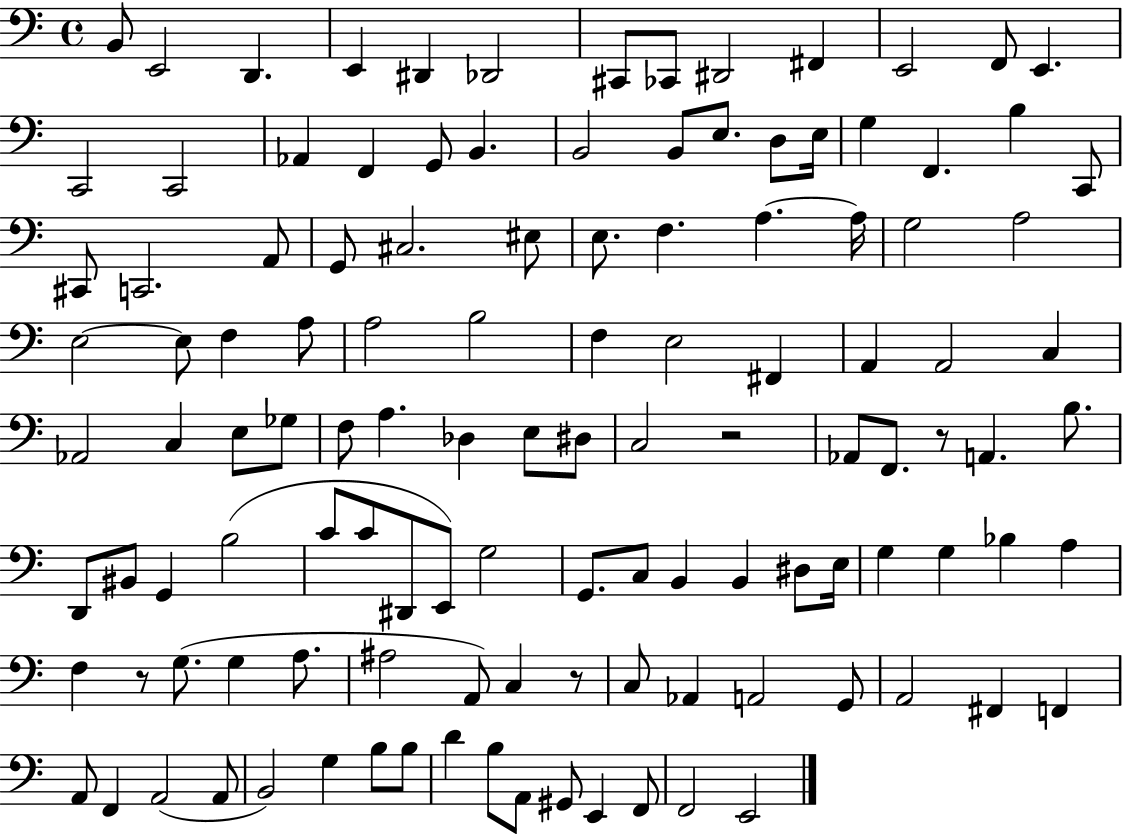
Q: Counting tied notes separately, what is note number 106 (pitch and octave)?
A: B3